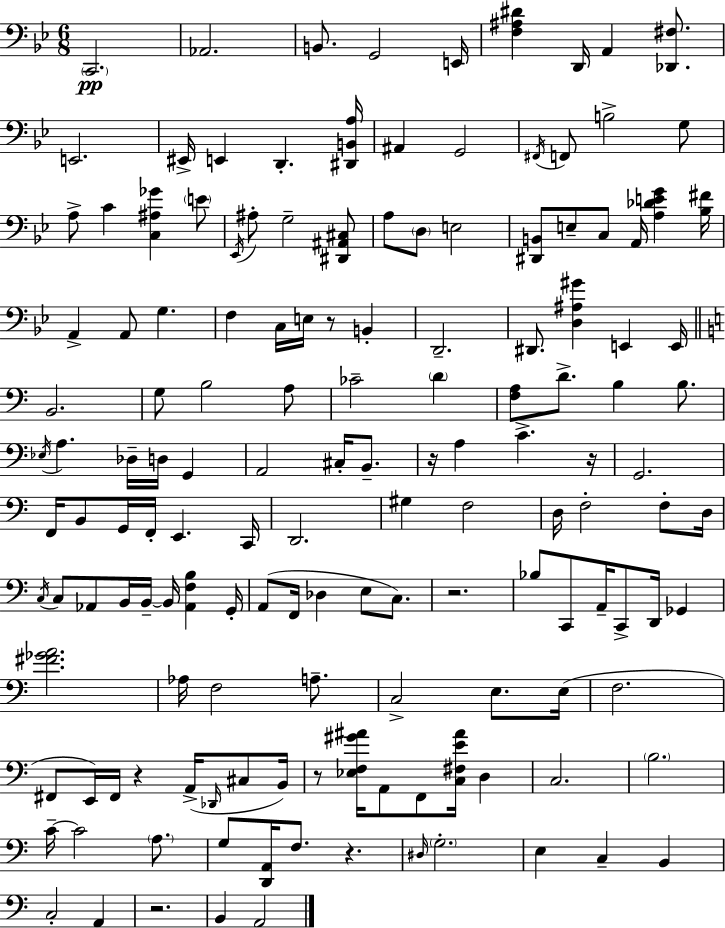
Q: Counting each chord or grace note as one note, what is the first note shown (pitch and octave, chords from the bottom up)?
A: C2